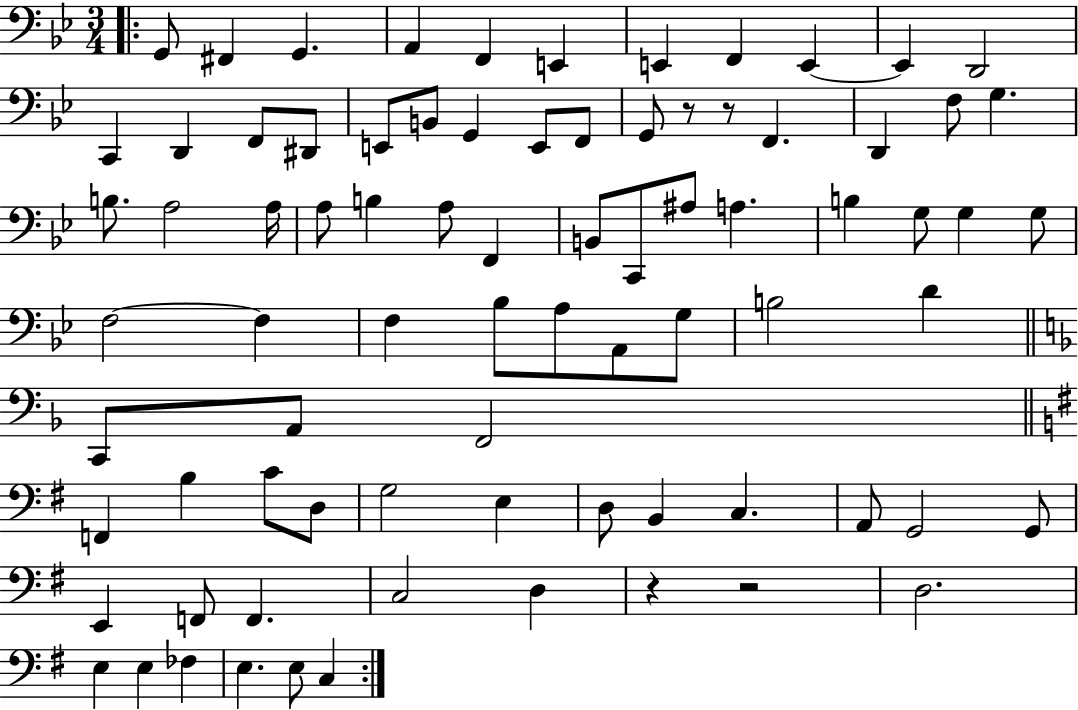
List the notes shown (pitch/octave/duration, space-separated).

G2/e F#2/q G2/q. A2/q F2/q E2/q E2/q F2/q E2/q E2/q D2/h C2/q D2/q F2/e D#2/e E2/e B2/e G2/q E2/e F2/e G2/e R/e R/e F2/q. D2/q F3/e G3/q. B3/e. A3/h A3/s A3/e B3/q A3/e F2/q B2/e C2/e A#3/e A3/q. B3/q G3/e G3/q G3/e F3/h F3/q F3/q Bb3/e A3/e A2/e G3/e B3/h D4/q C2/e A2/e F2/h F2/q B3/q C4/e D3/e G3/h E3/q D3/e B2/q C3/q. A2/e G2/h G2/e E2/q F2/e F2/q. C3/h D3/q R/q R/h D3/h. E3/q E3/q Fb3/q E3/q. E3/e C3/q